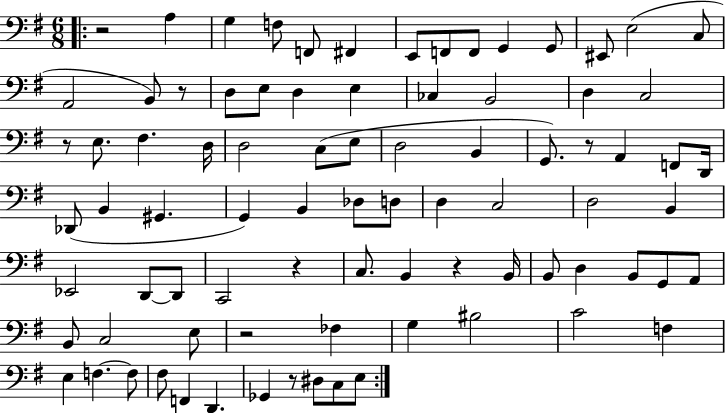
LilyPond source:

{
  \clef bass
  \numericTimeSignature
  \time 6/8
  \key g \major
  \repeat volta 2 { \bar ".|:" r2 a4 | g4 f8 f,8 fis,4 | e,8 f,8 f,8 g,4 g,8 | eis,8 e2( c8 | \break a,2 b,8) r8 | d8 e8 d4 e4 | ces4 b,2 | d4 c2 | \break r8 e8. fis4. d16 | d2 c8( e8 | d2 b,4 | g,8.) r8 a,4 f,8 d,16 | \break des,8( b,4 gis,4. | g,4) b,4 des8 d8 | d4 c2 | d2 b,4 | \break ees,2 d,8~ d,8 | c,2 r4 | c8. b,4 r4 b,16 | b,8 d4 b,8 g,8 a,8 | \break b,8 c2 e8 | r2 fes4 | g4 bis2 | c'2 f4 | \break e4 f4.~ f8 | fis8 f,4 d,4. | ges,4 r8 dis8 c8 e8 | }
}